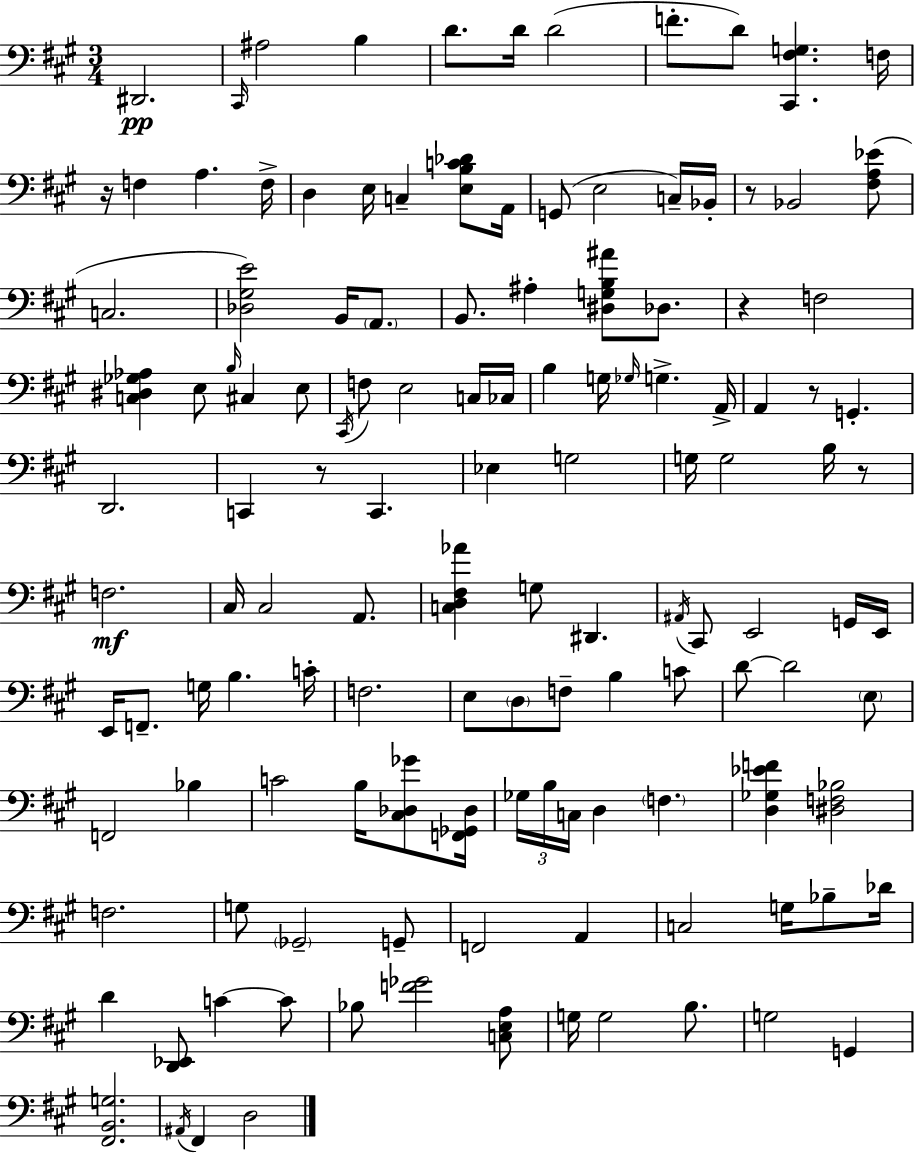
D#2/h. {C#2/s} A#3/h B3/q D4/e. D4/s D4/h F4/e. D4/e [C#2,F#3,G3]/q. F3/s R/s F3/q A3/q. F3/s D3/q E3/s C3/q [E3,B3,C4,Db4]/e A2/s G2/e E3/h C3/s Bb2/s R/e Bb2/h [F#3,A3,Eb4]/e C3/h. [Db3,G#3,E4]/h B2/s A2/e. B2/e. A#3/q [D#3,G3,B3,A#4]/e Db3/e. R/q F3/h [C3,D#3,Gb3,Ab3]/q E3/e {B3/s} C#3/q E3/e {C#2/s} F3/e E3/h C3/s Cb3/s B3/q G3/s {Gb3/s} G3/q. A2/s A2/q R/e G2/q. D2/h. C2/q R/e C2/q. Eb3/q G3/h G3/s G3/h B3/s R/e F3/h. C#3/s C#3/h A2/e. [C3,D3,F#3,Ab4]/q G3/e D#2/q. {A#2/s} C#2/e E2/h G2/s E2/s E2/s F2/e. G3/s B3/q. C4/s F3/h. E3/e D3/e F3/e B3/q C4/e D4/e D4/h E3/e F2/h Bb3/q C4/h B3/s [C#3,Db3,Gb4]/e [F2,Gb2,Db3]/s 3(Gb3/s B3/s C3/s) D3/q F3/q. [D3,Gb3,Eb4,F4]/q [D#3,F3,Bb3]/h F3/h. G3/e Gb2/h G2/e F2/h A2/q C3/h G3/s Bb3/e Db4/s D4/q [D2,Eb2]/e C4/q C4/e Bb3/e [F4,Gb4]/h [C3,E3,A3]/e G3/s G3/h B3/e. G3/h G2/q [F#2,B2,G3]/h. {A#2/s} F#2/q D3/h